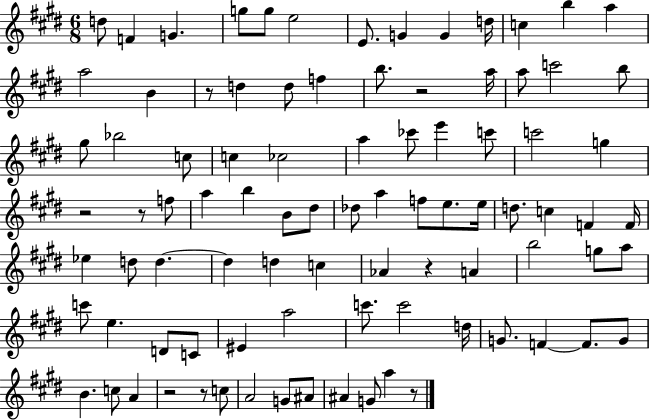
D5/e F4/q G4/q. G5/e G5/e E5/h E4/e. G4/q G4/q D5/s C5/q B5/q A5/q A5/h B4/q R/e D5/q D5/e F5/q B5/e. R/h A5/s A5/e C6/h B5/e G#5/e Bb5/h C5/e C5/q Cb5/h A5/q Cb6/e E6/q C6/e C6/h G5/q R/h R/e F5/e A5/q B5/q B4/e D#5/e Db5/e A5/q F5/e E5/e. E5/s D5/e. C5/q F4/q F4/s Eb5/q D5/e D5/q. D5/q D5/q C5/q Ab4/q R/q A4/q B5/h G5/e A5/e C6/e E5/q. D4/e C4/e E#4/q A5/h C6/e. C6/h D5/s G4/e. F4/q F4/e. G4/e B4/q. C5/e A4/q R/h R/e C5/e A4/h G4/e A#4/e A#4/q G4/e A5/q R/e